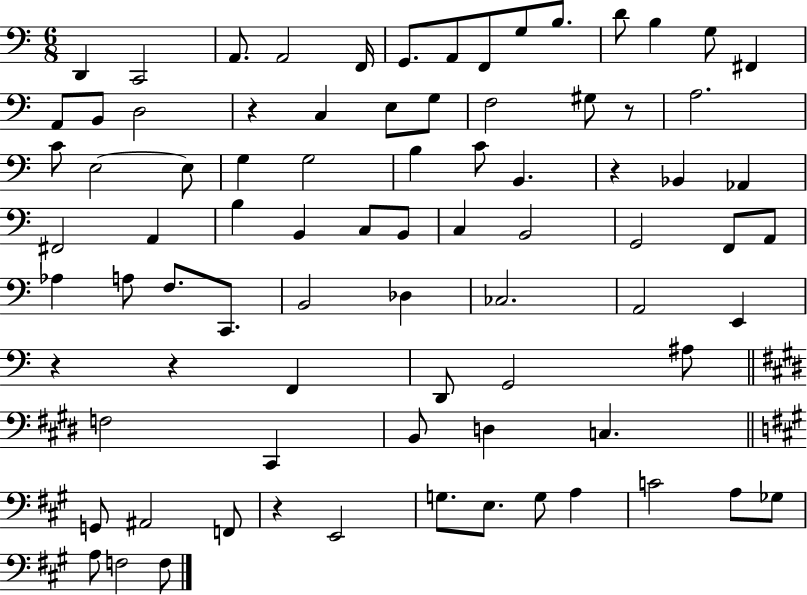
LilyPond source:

{
  \clef bass
  \numericTimeSignature
  \time 6/8
  \key c \major
  d,4 c,2 | a,8. a,2 f,16 | g,8. a,8 f,8 g8 b8. | d'8 b4 g8 fis,4 | \break a,8 b,8 d2 | r4 c4 e8 g8 | f2 gis8 r8 | a2. | \break c'8 e2~ e8 | g4 g2 | b4 c'8 b,4. | r4 bes,4 aes,4 | \break fis,2 a,4 | b4 b,4 c8 b,8 | c4 b,2 | g,2 f,8 a,8 | \break aes4 a8 f8. c,8. | b,2 des4 | ces2. | a,2 e,4 | \break r4 r4 f,4 | d,8 g,2 ais8 | \bar "||" \break \key e \major f2 cis,4 | b,8 d4 c4. | \bar "||" \break \key a \major g,8 ais,2 f,8 | r4 e,2 | g8. e8. g8 a4 | c'2 a8 ges8 | \break a8 f2 f8 | \bar "|."
}